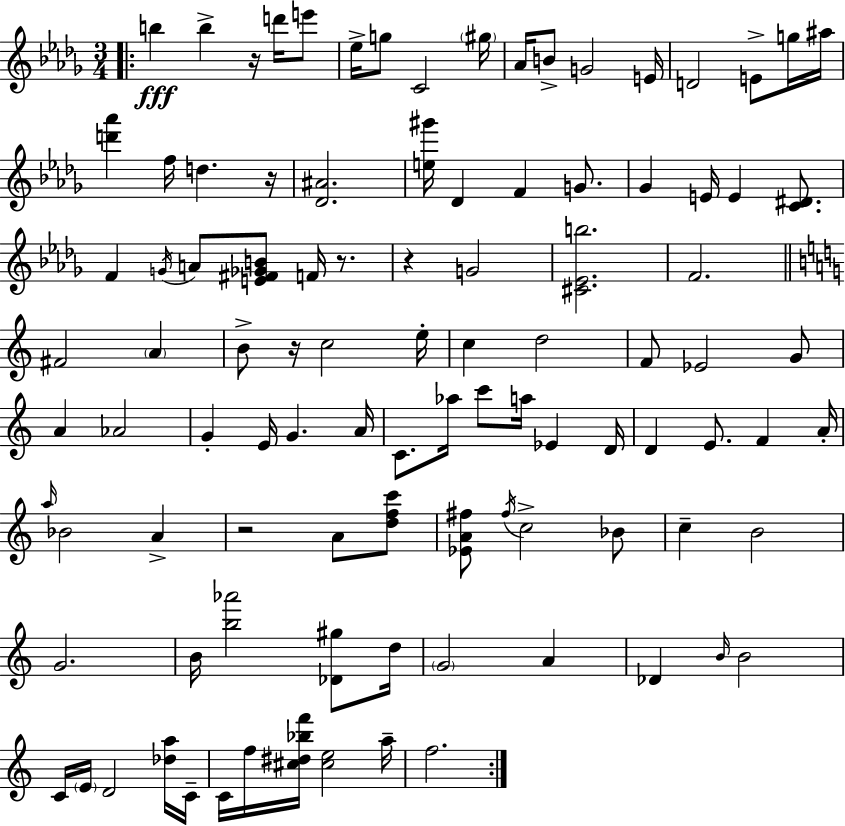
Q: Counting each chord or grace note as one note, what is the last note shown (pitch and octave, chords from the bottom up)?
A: F5